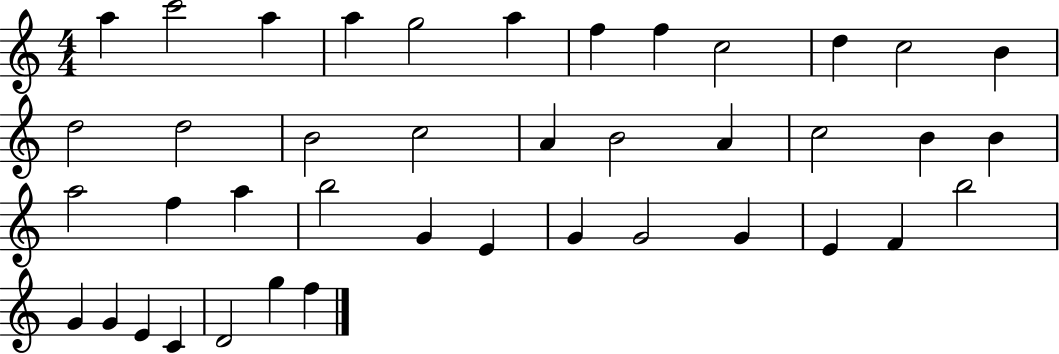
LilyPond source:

{
  \clef treble
  \numericTimeSignature
  \time 4/4
  \key c \major
  a''4 c'''2 a''4 | a''4 g''2 a''4 | f''4 f''4 c''2 | d''4 c''2 b'4 | \break d''2 d''2 | b'2 c''2 | a'4 b'2 a'4 | c''2 b'4 b'4 | \break a''2 f''4 a''4 | b''2 g'4 e'4 | g'4 g'2 g'4 | e'4 f'4 b''2 | \break g'4 g'4 e'4 c'4 | d'2 g''4 f''4 | \bar "|."
}